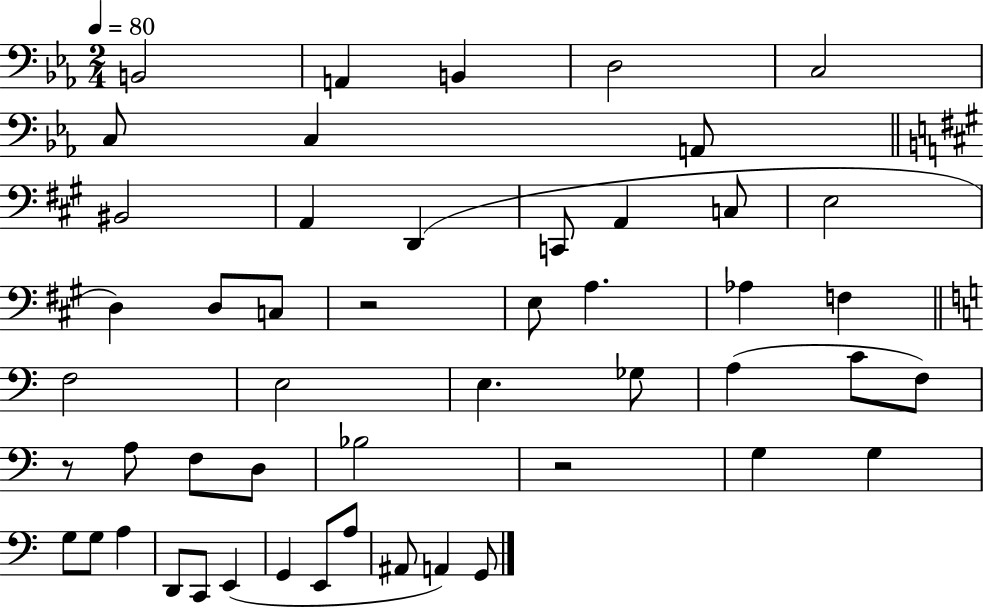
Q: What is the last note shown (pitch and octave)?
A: G2